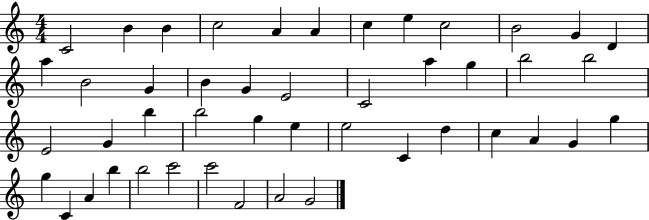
C4/h B4/q B4/q C5/h A4/q A4/q C5/q E5/q C5/h B4/h G4/q D4/q A5/q B4/h G4/q B4/q G4/q E4/h C4/h A5/q G5/q B5/h B5/h E4/h G4/q B5/q B5/h G5/q E5/q E5/h C4/q D5/q C5/q A4/q G4/q G5/q G5/q C4/q A4/q B5/q B5/h C6/h C6/h F4/h A4/h G4/h